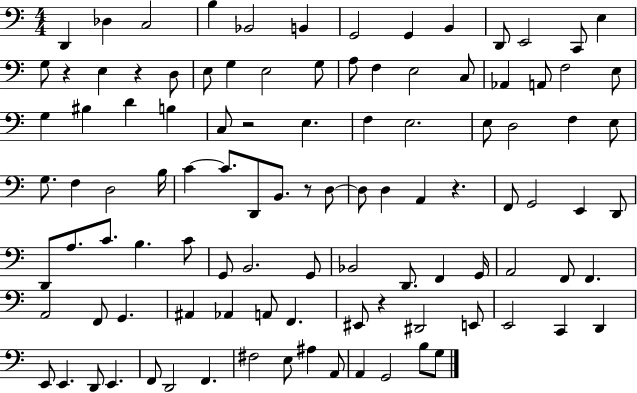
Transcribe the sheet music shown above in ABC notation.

X:1
T:
M:4/4
L:1/8
K:C clef=bass
D,,2 _D,2 C,4 | B,2 _B,,4 =B,,2 | G,,4 G,,2 B,,2 | D,, E,,4 C,, E,2 |
G, z2 E,2 z2 D, | E, G,2 E,4 G, | A, F,2 E,4 C, | _A,,2 =A,, F,4 E, |
G,2 ^B,2 D2 =B,2 | C, z4 E,3 | F,2 E,6 | E, D,4 F,2 E, |
G,3/2 F,2 D,4 B,/2 | C2- C3/2 D,, B,,3/2 z D,- | D, D,2 A,,2 z3 | F,, G,,4 E,,2 D,, |
D,, A,3/2 C3/2 B,3 C | G,, B,,6 G,, | _B,,4 D,,3/2 F,,2 G,,/2 | A,,4 F,, F,,3 |
A,,4 F,, G,,3 | ^A,,2 _A,,2 =A,, F,,3 | ^E,, z2 ^D,,4 =E,, | E,,4 C,,2 D,,2 |
E,, E,,3 D,, E,,3 | F,, D,,4 F,,3 | ^F,4 E, ^A,2 =A,, | A,,2 G,,4 B, G, |]